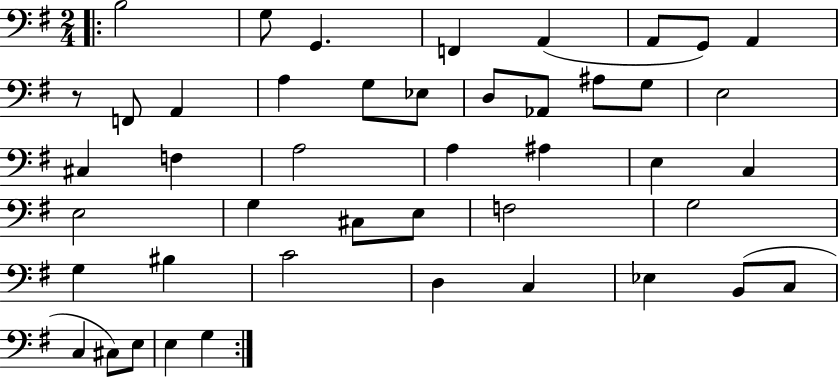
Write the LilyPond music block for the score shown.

{
  \clef bass
  \numericTimeSignature
  \time 2/4
  \key g \major
  \repeat volta 2 { \bar ".|:" b2 | g8 g,4. | f,4 a,4( | a,8 g,8) a,4 | \break r8 f,8 a,4 | a4 g8 ees8 | d8 aes,8 ais8 g8 | e2 | \break cis4 f4 | a2 | a4 ais4 | e4 c4 | \break e2 | g4 cis8 e8 | f2 | g2 | \break g4 bis4 | c'2 | d4 c4 | ees4 b,8( c8 | \break c4 cis8) e8 | e4 g4 | }
}